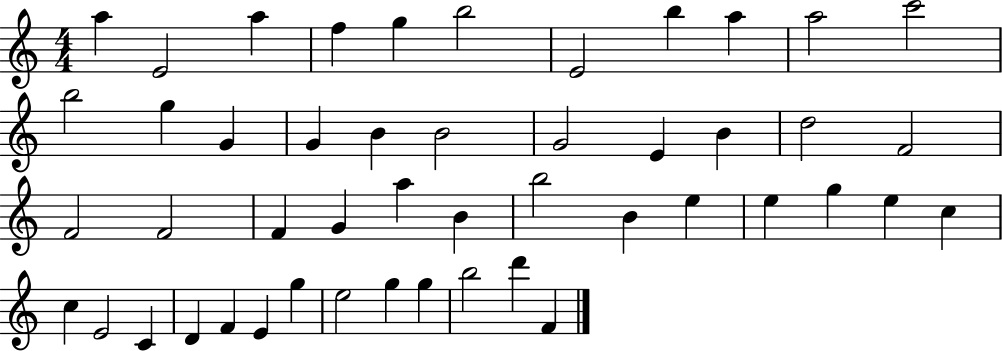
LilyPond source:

{
  \clef treble
  \numericTimeSignature
  \time 4/4
  \key c \major
  a''4 e'2 a''4 | f''4 g''4 b''2 | e'2 b''4 a''4 | a''2 c'''2 | \break b''2 g''4 g'4 | g'4 b'4 b'2 | g'2 e'4 b'4 | d''2 f'2 | \break f'2 f'2 | f'4 g'4 a''4 b'4 | b''2 b'4 e''4 | e''4 g''4 e''4 c''4 | \break c''4 e'2 c'4 | d'4 f'4 e'4 g''4 | e''2 g''4 g''4 | b''2 d'''4 f'4 | \break \bar "|."
}